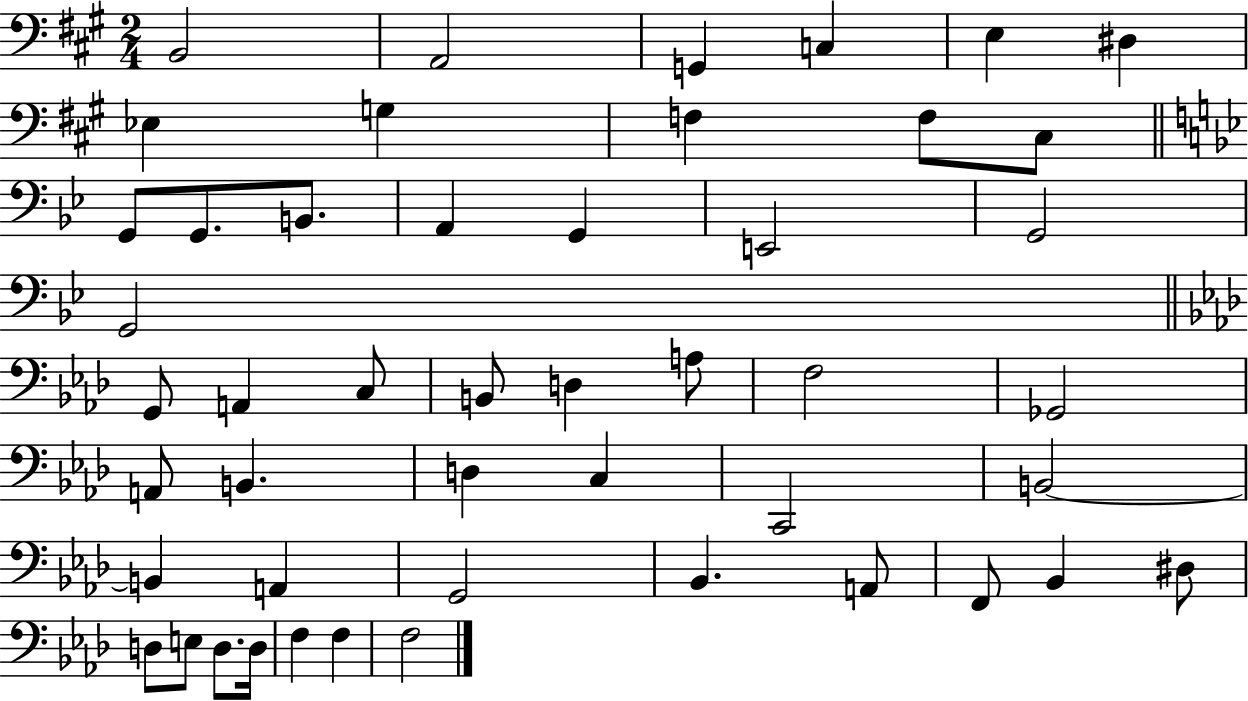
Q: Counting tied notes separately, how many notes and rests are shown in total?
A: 48